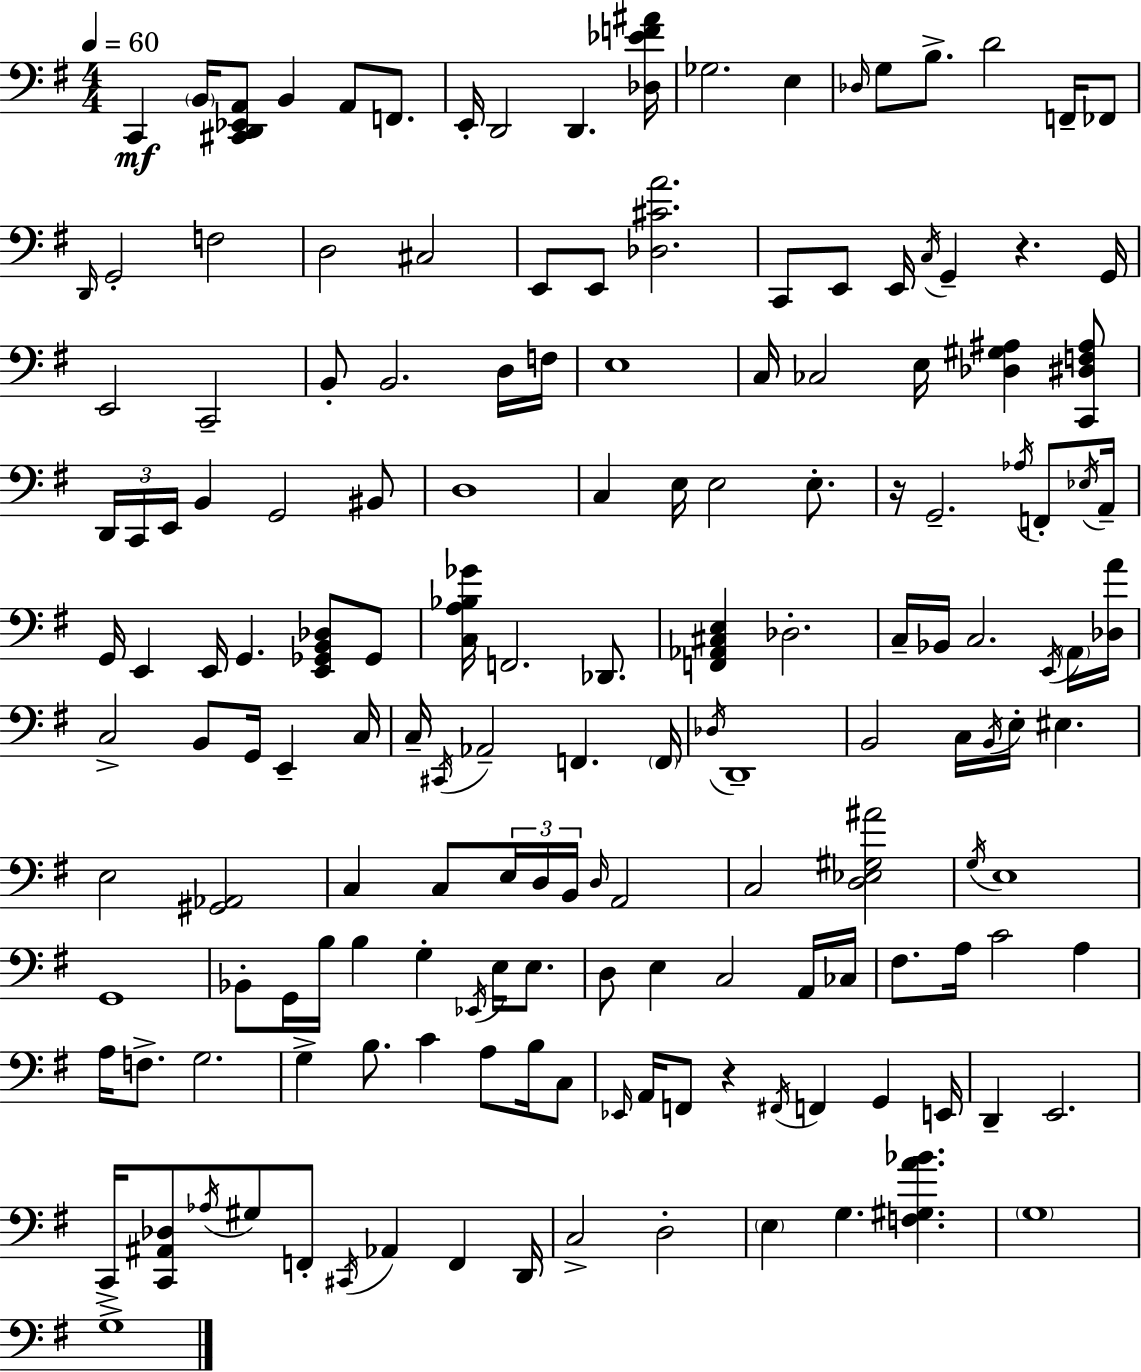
C2/q B2/s [C#2,D2,Eb2,A2]/e B2/q A2/e F2/e. E2/s D2/h D2/q. [Db3,Eb4,F4,A#4]/s Gb3/h. E3/q {Db3/s} G3/e B3/e. D4/h F2/s Fb2/e {D2/s} G2/h F3/h D3/h C#3/h E2/e E2/e [Db3,C#4,A4]/h. C2/e E2/e E2/s {C3/s} G2/q R/q. G2/s E2/h C2/h B2/e B2/h. D3/s F3/s E3/w C3/s Cb3/h E3/s [Db3,G#3,A#3]/q [C2,D#3,F3,A#3]/e 3(D2/s C2/s E2/s) B2/q G2/h B#2/e D3/w C3/q E3/s E3/h E3/e. R/s G2/h. {Ab3/s} F2/e {Eb3/s} A2/s G2/s E2/q E2/s G2/q. [E2,Gb2,B2,Db3]/e Gb2/e [C3,A3,Bb3,Gb4]/s F2/h. Db2/e. [F2,Ab2,C#3,E3]/q Db3/h. C3/s Bb2/s C3/h. {E2/s} A2/s [Db3,A4]/s C3/h B2/e G2/s E2/q C3/s C3/s {C#2/s} Ab2/h F2/q. F2/s {Db3/s} D2/w B2/h C3/s {B2/s} E3/s E#3/q. E3/h [G#2,Ab2]/h C3/q C3/e 3(E3/s D3/s B2/s) {D3/s} A2/h C3/h [D3,Eb3,G#3,A#4]/h {G3/s} E3/w G2/w Bb2/e G2/s B3/s B3/q G3/q {Eb2/s} E3/s E3/e. D3/e E3/q C3/h A2/s Cb3/s F#3/e. A3/s C4/h A3/q A3/s F3/e. G3/h. G3/q B3/e. C4/q A3/e B3/s C3/e {Eb2/s} A2/s F2/e R/q {F#2/s} F2/q G2/q E2/s D2/q E2/h. C2/s [C2,A#2,Db3]/e {Ab3/s} G#3/e F2/e {C#2/s} Ab2/q F2/q D2/s C3/h D3/h E3/q G3/q. [F3,G#3,A4,Bb4]/q. G3/w G3/w